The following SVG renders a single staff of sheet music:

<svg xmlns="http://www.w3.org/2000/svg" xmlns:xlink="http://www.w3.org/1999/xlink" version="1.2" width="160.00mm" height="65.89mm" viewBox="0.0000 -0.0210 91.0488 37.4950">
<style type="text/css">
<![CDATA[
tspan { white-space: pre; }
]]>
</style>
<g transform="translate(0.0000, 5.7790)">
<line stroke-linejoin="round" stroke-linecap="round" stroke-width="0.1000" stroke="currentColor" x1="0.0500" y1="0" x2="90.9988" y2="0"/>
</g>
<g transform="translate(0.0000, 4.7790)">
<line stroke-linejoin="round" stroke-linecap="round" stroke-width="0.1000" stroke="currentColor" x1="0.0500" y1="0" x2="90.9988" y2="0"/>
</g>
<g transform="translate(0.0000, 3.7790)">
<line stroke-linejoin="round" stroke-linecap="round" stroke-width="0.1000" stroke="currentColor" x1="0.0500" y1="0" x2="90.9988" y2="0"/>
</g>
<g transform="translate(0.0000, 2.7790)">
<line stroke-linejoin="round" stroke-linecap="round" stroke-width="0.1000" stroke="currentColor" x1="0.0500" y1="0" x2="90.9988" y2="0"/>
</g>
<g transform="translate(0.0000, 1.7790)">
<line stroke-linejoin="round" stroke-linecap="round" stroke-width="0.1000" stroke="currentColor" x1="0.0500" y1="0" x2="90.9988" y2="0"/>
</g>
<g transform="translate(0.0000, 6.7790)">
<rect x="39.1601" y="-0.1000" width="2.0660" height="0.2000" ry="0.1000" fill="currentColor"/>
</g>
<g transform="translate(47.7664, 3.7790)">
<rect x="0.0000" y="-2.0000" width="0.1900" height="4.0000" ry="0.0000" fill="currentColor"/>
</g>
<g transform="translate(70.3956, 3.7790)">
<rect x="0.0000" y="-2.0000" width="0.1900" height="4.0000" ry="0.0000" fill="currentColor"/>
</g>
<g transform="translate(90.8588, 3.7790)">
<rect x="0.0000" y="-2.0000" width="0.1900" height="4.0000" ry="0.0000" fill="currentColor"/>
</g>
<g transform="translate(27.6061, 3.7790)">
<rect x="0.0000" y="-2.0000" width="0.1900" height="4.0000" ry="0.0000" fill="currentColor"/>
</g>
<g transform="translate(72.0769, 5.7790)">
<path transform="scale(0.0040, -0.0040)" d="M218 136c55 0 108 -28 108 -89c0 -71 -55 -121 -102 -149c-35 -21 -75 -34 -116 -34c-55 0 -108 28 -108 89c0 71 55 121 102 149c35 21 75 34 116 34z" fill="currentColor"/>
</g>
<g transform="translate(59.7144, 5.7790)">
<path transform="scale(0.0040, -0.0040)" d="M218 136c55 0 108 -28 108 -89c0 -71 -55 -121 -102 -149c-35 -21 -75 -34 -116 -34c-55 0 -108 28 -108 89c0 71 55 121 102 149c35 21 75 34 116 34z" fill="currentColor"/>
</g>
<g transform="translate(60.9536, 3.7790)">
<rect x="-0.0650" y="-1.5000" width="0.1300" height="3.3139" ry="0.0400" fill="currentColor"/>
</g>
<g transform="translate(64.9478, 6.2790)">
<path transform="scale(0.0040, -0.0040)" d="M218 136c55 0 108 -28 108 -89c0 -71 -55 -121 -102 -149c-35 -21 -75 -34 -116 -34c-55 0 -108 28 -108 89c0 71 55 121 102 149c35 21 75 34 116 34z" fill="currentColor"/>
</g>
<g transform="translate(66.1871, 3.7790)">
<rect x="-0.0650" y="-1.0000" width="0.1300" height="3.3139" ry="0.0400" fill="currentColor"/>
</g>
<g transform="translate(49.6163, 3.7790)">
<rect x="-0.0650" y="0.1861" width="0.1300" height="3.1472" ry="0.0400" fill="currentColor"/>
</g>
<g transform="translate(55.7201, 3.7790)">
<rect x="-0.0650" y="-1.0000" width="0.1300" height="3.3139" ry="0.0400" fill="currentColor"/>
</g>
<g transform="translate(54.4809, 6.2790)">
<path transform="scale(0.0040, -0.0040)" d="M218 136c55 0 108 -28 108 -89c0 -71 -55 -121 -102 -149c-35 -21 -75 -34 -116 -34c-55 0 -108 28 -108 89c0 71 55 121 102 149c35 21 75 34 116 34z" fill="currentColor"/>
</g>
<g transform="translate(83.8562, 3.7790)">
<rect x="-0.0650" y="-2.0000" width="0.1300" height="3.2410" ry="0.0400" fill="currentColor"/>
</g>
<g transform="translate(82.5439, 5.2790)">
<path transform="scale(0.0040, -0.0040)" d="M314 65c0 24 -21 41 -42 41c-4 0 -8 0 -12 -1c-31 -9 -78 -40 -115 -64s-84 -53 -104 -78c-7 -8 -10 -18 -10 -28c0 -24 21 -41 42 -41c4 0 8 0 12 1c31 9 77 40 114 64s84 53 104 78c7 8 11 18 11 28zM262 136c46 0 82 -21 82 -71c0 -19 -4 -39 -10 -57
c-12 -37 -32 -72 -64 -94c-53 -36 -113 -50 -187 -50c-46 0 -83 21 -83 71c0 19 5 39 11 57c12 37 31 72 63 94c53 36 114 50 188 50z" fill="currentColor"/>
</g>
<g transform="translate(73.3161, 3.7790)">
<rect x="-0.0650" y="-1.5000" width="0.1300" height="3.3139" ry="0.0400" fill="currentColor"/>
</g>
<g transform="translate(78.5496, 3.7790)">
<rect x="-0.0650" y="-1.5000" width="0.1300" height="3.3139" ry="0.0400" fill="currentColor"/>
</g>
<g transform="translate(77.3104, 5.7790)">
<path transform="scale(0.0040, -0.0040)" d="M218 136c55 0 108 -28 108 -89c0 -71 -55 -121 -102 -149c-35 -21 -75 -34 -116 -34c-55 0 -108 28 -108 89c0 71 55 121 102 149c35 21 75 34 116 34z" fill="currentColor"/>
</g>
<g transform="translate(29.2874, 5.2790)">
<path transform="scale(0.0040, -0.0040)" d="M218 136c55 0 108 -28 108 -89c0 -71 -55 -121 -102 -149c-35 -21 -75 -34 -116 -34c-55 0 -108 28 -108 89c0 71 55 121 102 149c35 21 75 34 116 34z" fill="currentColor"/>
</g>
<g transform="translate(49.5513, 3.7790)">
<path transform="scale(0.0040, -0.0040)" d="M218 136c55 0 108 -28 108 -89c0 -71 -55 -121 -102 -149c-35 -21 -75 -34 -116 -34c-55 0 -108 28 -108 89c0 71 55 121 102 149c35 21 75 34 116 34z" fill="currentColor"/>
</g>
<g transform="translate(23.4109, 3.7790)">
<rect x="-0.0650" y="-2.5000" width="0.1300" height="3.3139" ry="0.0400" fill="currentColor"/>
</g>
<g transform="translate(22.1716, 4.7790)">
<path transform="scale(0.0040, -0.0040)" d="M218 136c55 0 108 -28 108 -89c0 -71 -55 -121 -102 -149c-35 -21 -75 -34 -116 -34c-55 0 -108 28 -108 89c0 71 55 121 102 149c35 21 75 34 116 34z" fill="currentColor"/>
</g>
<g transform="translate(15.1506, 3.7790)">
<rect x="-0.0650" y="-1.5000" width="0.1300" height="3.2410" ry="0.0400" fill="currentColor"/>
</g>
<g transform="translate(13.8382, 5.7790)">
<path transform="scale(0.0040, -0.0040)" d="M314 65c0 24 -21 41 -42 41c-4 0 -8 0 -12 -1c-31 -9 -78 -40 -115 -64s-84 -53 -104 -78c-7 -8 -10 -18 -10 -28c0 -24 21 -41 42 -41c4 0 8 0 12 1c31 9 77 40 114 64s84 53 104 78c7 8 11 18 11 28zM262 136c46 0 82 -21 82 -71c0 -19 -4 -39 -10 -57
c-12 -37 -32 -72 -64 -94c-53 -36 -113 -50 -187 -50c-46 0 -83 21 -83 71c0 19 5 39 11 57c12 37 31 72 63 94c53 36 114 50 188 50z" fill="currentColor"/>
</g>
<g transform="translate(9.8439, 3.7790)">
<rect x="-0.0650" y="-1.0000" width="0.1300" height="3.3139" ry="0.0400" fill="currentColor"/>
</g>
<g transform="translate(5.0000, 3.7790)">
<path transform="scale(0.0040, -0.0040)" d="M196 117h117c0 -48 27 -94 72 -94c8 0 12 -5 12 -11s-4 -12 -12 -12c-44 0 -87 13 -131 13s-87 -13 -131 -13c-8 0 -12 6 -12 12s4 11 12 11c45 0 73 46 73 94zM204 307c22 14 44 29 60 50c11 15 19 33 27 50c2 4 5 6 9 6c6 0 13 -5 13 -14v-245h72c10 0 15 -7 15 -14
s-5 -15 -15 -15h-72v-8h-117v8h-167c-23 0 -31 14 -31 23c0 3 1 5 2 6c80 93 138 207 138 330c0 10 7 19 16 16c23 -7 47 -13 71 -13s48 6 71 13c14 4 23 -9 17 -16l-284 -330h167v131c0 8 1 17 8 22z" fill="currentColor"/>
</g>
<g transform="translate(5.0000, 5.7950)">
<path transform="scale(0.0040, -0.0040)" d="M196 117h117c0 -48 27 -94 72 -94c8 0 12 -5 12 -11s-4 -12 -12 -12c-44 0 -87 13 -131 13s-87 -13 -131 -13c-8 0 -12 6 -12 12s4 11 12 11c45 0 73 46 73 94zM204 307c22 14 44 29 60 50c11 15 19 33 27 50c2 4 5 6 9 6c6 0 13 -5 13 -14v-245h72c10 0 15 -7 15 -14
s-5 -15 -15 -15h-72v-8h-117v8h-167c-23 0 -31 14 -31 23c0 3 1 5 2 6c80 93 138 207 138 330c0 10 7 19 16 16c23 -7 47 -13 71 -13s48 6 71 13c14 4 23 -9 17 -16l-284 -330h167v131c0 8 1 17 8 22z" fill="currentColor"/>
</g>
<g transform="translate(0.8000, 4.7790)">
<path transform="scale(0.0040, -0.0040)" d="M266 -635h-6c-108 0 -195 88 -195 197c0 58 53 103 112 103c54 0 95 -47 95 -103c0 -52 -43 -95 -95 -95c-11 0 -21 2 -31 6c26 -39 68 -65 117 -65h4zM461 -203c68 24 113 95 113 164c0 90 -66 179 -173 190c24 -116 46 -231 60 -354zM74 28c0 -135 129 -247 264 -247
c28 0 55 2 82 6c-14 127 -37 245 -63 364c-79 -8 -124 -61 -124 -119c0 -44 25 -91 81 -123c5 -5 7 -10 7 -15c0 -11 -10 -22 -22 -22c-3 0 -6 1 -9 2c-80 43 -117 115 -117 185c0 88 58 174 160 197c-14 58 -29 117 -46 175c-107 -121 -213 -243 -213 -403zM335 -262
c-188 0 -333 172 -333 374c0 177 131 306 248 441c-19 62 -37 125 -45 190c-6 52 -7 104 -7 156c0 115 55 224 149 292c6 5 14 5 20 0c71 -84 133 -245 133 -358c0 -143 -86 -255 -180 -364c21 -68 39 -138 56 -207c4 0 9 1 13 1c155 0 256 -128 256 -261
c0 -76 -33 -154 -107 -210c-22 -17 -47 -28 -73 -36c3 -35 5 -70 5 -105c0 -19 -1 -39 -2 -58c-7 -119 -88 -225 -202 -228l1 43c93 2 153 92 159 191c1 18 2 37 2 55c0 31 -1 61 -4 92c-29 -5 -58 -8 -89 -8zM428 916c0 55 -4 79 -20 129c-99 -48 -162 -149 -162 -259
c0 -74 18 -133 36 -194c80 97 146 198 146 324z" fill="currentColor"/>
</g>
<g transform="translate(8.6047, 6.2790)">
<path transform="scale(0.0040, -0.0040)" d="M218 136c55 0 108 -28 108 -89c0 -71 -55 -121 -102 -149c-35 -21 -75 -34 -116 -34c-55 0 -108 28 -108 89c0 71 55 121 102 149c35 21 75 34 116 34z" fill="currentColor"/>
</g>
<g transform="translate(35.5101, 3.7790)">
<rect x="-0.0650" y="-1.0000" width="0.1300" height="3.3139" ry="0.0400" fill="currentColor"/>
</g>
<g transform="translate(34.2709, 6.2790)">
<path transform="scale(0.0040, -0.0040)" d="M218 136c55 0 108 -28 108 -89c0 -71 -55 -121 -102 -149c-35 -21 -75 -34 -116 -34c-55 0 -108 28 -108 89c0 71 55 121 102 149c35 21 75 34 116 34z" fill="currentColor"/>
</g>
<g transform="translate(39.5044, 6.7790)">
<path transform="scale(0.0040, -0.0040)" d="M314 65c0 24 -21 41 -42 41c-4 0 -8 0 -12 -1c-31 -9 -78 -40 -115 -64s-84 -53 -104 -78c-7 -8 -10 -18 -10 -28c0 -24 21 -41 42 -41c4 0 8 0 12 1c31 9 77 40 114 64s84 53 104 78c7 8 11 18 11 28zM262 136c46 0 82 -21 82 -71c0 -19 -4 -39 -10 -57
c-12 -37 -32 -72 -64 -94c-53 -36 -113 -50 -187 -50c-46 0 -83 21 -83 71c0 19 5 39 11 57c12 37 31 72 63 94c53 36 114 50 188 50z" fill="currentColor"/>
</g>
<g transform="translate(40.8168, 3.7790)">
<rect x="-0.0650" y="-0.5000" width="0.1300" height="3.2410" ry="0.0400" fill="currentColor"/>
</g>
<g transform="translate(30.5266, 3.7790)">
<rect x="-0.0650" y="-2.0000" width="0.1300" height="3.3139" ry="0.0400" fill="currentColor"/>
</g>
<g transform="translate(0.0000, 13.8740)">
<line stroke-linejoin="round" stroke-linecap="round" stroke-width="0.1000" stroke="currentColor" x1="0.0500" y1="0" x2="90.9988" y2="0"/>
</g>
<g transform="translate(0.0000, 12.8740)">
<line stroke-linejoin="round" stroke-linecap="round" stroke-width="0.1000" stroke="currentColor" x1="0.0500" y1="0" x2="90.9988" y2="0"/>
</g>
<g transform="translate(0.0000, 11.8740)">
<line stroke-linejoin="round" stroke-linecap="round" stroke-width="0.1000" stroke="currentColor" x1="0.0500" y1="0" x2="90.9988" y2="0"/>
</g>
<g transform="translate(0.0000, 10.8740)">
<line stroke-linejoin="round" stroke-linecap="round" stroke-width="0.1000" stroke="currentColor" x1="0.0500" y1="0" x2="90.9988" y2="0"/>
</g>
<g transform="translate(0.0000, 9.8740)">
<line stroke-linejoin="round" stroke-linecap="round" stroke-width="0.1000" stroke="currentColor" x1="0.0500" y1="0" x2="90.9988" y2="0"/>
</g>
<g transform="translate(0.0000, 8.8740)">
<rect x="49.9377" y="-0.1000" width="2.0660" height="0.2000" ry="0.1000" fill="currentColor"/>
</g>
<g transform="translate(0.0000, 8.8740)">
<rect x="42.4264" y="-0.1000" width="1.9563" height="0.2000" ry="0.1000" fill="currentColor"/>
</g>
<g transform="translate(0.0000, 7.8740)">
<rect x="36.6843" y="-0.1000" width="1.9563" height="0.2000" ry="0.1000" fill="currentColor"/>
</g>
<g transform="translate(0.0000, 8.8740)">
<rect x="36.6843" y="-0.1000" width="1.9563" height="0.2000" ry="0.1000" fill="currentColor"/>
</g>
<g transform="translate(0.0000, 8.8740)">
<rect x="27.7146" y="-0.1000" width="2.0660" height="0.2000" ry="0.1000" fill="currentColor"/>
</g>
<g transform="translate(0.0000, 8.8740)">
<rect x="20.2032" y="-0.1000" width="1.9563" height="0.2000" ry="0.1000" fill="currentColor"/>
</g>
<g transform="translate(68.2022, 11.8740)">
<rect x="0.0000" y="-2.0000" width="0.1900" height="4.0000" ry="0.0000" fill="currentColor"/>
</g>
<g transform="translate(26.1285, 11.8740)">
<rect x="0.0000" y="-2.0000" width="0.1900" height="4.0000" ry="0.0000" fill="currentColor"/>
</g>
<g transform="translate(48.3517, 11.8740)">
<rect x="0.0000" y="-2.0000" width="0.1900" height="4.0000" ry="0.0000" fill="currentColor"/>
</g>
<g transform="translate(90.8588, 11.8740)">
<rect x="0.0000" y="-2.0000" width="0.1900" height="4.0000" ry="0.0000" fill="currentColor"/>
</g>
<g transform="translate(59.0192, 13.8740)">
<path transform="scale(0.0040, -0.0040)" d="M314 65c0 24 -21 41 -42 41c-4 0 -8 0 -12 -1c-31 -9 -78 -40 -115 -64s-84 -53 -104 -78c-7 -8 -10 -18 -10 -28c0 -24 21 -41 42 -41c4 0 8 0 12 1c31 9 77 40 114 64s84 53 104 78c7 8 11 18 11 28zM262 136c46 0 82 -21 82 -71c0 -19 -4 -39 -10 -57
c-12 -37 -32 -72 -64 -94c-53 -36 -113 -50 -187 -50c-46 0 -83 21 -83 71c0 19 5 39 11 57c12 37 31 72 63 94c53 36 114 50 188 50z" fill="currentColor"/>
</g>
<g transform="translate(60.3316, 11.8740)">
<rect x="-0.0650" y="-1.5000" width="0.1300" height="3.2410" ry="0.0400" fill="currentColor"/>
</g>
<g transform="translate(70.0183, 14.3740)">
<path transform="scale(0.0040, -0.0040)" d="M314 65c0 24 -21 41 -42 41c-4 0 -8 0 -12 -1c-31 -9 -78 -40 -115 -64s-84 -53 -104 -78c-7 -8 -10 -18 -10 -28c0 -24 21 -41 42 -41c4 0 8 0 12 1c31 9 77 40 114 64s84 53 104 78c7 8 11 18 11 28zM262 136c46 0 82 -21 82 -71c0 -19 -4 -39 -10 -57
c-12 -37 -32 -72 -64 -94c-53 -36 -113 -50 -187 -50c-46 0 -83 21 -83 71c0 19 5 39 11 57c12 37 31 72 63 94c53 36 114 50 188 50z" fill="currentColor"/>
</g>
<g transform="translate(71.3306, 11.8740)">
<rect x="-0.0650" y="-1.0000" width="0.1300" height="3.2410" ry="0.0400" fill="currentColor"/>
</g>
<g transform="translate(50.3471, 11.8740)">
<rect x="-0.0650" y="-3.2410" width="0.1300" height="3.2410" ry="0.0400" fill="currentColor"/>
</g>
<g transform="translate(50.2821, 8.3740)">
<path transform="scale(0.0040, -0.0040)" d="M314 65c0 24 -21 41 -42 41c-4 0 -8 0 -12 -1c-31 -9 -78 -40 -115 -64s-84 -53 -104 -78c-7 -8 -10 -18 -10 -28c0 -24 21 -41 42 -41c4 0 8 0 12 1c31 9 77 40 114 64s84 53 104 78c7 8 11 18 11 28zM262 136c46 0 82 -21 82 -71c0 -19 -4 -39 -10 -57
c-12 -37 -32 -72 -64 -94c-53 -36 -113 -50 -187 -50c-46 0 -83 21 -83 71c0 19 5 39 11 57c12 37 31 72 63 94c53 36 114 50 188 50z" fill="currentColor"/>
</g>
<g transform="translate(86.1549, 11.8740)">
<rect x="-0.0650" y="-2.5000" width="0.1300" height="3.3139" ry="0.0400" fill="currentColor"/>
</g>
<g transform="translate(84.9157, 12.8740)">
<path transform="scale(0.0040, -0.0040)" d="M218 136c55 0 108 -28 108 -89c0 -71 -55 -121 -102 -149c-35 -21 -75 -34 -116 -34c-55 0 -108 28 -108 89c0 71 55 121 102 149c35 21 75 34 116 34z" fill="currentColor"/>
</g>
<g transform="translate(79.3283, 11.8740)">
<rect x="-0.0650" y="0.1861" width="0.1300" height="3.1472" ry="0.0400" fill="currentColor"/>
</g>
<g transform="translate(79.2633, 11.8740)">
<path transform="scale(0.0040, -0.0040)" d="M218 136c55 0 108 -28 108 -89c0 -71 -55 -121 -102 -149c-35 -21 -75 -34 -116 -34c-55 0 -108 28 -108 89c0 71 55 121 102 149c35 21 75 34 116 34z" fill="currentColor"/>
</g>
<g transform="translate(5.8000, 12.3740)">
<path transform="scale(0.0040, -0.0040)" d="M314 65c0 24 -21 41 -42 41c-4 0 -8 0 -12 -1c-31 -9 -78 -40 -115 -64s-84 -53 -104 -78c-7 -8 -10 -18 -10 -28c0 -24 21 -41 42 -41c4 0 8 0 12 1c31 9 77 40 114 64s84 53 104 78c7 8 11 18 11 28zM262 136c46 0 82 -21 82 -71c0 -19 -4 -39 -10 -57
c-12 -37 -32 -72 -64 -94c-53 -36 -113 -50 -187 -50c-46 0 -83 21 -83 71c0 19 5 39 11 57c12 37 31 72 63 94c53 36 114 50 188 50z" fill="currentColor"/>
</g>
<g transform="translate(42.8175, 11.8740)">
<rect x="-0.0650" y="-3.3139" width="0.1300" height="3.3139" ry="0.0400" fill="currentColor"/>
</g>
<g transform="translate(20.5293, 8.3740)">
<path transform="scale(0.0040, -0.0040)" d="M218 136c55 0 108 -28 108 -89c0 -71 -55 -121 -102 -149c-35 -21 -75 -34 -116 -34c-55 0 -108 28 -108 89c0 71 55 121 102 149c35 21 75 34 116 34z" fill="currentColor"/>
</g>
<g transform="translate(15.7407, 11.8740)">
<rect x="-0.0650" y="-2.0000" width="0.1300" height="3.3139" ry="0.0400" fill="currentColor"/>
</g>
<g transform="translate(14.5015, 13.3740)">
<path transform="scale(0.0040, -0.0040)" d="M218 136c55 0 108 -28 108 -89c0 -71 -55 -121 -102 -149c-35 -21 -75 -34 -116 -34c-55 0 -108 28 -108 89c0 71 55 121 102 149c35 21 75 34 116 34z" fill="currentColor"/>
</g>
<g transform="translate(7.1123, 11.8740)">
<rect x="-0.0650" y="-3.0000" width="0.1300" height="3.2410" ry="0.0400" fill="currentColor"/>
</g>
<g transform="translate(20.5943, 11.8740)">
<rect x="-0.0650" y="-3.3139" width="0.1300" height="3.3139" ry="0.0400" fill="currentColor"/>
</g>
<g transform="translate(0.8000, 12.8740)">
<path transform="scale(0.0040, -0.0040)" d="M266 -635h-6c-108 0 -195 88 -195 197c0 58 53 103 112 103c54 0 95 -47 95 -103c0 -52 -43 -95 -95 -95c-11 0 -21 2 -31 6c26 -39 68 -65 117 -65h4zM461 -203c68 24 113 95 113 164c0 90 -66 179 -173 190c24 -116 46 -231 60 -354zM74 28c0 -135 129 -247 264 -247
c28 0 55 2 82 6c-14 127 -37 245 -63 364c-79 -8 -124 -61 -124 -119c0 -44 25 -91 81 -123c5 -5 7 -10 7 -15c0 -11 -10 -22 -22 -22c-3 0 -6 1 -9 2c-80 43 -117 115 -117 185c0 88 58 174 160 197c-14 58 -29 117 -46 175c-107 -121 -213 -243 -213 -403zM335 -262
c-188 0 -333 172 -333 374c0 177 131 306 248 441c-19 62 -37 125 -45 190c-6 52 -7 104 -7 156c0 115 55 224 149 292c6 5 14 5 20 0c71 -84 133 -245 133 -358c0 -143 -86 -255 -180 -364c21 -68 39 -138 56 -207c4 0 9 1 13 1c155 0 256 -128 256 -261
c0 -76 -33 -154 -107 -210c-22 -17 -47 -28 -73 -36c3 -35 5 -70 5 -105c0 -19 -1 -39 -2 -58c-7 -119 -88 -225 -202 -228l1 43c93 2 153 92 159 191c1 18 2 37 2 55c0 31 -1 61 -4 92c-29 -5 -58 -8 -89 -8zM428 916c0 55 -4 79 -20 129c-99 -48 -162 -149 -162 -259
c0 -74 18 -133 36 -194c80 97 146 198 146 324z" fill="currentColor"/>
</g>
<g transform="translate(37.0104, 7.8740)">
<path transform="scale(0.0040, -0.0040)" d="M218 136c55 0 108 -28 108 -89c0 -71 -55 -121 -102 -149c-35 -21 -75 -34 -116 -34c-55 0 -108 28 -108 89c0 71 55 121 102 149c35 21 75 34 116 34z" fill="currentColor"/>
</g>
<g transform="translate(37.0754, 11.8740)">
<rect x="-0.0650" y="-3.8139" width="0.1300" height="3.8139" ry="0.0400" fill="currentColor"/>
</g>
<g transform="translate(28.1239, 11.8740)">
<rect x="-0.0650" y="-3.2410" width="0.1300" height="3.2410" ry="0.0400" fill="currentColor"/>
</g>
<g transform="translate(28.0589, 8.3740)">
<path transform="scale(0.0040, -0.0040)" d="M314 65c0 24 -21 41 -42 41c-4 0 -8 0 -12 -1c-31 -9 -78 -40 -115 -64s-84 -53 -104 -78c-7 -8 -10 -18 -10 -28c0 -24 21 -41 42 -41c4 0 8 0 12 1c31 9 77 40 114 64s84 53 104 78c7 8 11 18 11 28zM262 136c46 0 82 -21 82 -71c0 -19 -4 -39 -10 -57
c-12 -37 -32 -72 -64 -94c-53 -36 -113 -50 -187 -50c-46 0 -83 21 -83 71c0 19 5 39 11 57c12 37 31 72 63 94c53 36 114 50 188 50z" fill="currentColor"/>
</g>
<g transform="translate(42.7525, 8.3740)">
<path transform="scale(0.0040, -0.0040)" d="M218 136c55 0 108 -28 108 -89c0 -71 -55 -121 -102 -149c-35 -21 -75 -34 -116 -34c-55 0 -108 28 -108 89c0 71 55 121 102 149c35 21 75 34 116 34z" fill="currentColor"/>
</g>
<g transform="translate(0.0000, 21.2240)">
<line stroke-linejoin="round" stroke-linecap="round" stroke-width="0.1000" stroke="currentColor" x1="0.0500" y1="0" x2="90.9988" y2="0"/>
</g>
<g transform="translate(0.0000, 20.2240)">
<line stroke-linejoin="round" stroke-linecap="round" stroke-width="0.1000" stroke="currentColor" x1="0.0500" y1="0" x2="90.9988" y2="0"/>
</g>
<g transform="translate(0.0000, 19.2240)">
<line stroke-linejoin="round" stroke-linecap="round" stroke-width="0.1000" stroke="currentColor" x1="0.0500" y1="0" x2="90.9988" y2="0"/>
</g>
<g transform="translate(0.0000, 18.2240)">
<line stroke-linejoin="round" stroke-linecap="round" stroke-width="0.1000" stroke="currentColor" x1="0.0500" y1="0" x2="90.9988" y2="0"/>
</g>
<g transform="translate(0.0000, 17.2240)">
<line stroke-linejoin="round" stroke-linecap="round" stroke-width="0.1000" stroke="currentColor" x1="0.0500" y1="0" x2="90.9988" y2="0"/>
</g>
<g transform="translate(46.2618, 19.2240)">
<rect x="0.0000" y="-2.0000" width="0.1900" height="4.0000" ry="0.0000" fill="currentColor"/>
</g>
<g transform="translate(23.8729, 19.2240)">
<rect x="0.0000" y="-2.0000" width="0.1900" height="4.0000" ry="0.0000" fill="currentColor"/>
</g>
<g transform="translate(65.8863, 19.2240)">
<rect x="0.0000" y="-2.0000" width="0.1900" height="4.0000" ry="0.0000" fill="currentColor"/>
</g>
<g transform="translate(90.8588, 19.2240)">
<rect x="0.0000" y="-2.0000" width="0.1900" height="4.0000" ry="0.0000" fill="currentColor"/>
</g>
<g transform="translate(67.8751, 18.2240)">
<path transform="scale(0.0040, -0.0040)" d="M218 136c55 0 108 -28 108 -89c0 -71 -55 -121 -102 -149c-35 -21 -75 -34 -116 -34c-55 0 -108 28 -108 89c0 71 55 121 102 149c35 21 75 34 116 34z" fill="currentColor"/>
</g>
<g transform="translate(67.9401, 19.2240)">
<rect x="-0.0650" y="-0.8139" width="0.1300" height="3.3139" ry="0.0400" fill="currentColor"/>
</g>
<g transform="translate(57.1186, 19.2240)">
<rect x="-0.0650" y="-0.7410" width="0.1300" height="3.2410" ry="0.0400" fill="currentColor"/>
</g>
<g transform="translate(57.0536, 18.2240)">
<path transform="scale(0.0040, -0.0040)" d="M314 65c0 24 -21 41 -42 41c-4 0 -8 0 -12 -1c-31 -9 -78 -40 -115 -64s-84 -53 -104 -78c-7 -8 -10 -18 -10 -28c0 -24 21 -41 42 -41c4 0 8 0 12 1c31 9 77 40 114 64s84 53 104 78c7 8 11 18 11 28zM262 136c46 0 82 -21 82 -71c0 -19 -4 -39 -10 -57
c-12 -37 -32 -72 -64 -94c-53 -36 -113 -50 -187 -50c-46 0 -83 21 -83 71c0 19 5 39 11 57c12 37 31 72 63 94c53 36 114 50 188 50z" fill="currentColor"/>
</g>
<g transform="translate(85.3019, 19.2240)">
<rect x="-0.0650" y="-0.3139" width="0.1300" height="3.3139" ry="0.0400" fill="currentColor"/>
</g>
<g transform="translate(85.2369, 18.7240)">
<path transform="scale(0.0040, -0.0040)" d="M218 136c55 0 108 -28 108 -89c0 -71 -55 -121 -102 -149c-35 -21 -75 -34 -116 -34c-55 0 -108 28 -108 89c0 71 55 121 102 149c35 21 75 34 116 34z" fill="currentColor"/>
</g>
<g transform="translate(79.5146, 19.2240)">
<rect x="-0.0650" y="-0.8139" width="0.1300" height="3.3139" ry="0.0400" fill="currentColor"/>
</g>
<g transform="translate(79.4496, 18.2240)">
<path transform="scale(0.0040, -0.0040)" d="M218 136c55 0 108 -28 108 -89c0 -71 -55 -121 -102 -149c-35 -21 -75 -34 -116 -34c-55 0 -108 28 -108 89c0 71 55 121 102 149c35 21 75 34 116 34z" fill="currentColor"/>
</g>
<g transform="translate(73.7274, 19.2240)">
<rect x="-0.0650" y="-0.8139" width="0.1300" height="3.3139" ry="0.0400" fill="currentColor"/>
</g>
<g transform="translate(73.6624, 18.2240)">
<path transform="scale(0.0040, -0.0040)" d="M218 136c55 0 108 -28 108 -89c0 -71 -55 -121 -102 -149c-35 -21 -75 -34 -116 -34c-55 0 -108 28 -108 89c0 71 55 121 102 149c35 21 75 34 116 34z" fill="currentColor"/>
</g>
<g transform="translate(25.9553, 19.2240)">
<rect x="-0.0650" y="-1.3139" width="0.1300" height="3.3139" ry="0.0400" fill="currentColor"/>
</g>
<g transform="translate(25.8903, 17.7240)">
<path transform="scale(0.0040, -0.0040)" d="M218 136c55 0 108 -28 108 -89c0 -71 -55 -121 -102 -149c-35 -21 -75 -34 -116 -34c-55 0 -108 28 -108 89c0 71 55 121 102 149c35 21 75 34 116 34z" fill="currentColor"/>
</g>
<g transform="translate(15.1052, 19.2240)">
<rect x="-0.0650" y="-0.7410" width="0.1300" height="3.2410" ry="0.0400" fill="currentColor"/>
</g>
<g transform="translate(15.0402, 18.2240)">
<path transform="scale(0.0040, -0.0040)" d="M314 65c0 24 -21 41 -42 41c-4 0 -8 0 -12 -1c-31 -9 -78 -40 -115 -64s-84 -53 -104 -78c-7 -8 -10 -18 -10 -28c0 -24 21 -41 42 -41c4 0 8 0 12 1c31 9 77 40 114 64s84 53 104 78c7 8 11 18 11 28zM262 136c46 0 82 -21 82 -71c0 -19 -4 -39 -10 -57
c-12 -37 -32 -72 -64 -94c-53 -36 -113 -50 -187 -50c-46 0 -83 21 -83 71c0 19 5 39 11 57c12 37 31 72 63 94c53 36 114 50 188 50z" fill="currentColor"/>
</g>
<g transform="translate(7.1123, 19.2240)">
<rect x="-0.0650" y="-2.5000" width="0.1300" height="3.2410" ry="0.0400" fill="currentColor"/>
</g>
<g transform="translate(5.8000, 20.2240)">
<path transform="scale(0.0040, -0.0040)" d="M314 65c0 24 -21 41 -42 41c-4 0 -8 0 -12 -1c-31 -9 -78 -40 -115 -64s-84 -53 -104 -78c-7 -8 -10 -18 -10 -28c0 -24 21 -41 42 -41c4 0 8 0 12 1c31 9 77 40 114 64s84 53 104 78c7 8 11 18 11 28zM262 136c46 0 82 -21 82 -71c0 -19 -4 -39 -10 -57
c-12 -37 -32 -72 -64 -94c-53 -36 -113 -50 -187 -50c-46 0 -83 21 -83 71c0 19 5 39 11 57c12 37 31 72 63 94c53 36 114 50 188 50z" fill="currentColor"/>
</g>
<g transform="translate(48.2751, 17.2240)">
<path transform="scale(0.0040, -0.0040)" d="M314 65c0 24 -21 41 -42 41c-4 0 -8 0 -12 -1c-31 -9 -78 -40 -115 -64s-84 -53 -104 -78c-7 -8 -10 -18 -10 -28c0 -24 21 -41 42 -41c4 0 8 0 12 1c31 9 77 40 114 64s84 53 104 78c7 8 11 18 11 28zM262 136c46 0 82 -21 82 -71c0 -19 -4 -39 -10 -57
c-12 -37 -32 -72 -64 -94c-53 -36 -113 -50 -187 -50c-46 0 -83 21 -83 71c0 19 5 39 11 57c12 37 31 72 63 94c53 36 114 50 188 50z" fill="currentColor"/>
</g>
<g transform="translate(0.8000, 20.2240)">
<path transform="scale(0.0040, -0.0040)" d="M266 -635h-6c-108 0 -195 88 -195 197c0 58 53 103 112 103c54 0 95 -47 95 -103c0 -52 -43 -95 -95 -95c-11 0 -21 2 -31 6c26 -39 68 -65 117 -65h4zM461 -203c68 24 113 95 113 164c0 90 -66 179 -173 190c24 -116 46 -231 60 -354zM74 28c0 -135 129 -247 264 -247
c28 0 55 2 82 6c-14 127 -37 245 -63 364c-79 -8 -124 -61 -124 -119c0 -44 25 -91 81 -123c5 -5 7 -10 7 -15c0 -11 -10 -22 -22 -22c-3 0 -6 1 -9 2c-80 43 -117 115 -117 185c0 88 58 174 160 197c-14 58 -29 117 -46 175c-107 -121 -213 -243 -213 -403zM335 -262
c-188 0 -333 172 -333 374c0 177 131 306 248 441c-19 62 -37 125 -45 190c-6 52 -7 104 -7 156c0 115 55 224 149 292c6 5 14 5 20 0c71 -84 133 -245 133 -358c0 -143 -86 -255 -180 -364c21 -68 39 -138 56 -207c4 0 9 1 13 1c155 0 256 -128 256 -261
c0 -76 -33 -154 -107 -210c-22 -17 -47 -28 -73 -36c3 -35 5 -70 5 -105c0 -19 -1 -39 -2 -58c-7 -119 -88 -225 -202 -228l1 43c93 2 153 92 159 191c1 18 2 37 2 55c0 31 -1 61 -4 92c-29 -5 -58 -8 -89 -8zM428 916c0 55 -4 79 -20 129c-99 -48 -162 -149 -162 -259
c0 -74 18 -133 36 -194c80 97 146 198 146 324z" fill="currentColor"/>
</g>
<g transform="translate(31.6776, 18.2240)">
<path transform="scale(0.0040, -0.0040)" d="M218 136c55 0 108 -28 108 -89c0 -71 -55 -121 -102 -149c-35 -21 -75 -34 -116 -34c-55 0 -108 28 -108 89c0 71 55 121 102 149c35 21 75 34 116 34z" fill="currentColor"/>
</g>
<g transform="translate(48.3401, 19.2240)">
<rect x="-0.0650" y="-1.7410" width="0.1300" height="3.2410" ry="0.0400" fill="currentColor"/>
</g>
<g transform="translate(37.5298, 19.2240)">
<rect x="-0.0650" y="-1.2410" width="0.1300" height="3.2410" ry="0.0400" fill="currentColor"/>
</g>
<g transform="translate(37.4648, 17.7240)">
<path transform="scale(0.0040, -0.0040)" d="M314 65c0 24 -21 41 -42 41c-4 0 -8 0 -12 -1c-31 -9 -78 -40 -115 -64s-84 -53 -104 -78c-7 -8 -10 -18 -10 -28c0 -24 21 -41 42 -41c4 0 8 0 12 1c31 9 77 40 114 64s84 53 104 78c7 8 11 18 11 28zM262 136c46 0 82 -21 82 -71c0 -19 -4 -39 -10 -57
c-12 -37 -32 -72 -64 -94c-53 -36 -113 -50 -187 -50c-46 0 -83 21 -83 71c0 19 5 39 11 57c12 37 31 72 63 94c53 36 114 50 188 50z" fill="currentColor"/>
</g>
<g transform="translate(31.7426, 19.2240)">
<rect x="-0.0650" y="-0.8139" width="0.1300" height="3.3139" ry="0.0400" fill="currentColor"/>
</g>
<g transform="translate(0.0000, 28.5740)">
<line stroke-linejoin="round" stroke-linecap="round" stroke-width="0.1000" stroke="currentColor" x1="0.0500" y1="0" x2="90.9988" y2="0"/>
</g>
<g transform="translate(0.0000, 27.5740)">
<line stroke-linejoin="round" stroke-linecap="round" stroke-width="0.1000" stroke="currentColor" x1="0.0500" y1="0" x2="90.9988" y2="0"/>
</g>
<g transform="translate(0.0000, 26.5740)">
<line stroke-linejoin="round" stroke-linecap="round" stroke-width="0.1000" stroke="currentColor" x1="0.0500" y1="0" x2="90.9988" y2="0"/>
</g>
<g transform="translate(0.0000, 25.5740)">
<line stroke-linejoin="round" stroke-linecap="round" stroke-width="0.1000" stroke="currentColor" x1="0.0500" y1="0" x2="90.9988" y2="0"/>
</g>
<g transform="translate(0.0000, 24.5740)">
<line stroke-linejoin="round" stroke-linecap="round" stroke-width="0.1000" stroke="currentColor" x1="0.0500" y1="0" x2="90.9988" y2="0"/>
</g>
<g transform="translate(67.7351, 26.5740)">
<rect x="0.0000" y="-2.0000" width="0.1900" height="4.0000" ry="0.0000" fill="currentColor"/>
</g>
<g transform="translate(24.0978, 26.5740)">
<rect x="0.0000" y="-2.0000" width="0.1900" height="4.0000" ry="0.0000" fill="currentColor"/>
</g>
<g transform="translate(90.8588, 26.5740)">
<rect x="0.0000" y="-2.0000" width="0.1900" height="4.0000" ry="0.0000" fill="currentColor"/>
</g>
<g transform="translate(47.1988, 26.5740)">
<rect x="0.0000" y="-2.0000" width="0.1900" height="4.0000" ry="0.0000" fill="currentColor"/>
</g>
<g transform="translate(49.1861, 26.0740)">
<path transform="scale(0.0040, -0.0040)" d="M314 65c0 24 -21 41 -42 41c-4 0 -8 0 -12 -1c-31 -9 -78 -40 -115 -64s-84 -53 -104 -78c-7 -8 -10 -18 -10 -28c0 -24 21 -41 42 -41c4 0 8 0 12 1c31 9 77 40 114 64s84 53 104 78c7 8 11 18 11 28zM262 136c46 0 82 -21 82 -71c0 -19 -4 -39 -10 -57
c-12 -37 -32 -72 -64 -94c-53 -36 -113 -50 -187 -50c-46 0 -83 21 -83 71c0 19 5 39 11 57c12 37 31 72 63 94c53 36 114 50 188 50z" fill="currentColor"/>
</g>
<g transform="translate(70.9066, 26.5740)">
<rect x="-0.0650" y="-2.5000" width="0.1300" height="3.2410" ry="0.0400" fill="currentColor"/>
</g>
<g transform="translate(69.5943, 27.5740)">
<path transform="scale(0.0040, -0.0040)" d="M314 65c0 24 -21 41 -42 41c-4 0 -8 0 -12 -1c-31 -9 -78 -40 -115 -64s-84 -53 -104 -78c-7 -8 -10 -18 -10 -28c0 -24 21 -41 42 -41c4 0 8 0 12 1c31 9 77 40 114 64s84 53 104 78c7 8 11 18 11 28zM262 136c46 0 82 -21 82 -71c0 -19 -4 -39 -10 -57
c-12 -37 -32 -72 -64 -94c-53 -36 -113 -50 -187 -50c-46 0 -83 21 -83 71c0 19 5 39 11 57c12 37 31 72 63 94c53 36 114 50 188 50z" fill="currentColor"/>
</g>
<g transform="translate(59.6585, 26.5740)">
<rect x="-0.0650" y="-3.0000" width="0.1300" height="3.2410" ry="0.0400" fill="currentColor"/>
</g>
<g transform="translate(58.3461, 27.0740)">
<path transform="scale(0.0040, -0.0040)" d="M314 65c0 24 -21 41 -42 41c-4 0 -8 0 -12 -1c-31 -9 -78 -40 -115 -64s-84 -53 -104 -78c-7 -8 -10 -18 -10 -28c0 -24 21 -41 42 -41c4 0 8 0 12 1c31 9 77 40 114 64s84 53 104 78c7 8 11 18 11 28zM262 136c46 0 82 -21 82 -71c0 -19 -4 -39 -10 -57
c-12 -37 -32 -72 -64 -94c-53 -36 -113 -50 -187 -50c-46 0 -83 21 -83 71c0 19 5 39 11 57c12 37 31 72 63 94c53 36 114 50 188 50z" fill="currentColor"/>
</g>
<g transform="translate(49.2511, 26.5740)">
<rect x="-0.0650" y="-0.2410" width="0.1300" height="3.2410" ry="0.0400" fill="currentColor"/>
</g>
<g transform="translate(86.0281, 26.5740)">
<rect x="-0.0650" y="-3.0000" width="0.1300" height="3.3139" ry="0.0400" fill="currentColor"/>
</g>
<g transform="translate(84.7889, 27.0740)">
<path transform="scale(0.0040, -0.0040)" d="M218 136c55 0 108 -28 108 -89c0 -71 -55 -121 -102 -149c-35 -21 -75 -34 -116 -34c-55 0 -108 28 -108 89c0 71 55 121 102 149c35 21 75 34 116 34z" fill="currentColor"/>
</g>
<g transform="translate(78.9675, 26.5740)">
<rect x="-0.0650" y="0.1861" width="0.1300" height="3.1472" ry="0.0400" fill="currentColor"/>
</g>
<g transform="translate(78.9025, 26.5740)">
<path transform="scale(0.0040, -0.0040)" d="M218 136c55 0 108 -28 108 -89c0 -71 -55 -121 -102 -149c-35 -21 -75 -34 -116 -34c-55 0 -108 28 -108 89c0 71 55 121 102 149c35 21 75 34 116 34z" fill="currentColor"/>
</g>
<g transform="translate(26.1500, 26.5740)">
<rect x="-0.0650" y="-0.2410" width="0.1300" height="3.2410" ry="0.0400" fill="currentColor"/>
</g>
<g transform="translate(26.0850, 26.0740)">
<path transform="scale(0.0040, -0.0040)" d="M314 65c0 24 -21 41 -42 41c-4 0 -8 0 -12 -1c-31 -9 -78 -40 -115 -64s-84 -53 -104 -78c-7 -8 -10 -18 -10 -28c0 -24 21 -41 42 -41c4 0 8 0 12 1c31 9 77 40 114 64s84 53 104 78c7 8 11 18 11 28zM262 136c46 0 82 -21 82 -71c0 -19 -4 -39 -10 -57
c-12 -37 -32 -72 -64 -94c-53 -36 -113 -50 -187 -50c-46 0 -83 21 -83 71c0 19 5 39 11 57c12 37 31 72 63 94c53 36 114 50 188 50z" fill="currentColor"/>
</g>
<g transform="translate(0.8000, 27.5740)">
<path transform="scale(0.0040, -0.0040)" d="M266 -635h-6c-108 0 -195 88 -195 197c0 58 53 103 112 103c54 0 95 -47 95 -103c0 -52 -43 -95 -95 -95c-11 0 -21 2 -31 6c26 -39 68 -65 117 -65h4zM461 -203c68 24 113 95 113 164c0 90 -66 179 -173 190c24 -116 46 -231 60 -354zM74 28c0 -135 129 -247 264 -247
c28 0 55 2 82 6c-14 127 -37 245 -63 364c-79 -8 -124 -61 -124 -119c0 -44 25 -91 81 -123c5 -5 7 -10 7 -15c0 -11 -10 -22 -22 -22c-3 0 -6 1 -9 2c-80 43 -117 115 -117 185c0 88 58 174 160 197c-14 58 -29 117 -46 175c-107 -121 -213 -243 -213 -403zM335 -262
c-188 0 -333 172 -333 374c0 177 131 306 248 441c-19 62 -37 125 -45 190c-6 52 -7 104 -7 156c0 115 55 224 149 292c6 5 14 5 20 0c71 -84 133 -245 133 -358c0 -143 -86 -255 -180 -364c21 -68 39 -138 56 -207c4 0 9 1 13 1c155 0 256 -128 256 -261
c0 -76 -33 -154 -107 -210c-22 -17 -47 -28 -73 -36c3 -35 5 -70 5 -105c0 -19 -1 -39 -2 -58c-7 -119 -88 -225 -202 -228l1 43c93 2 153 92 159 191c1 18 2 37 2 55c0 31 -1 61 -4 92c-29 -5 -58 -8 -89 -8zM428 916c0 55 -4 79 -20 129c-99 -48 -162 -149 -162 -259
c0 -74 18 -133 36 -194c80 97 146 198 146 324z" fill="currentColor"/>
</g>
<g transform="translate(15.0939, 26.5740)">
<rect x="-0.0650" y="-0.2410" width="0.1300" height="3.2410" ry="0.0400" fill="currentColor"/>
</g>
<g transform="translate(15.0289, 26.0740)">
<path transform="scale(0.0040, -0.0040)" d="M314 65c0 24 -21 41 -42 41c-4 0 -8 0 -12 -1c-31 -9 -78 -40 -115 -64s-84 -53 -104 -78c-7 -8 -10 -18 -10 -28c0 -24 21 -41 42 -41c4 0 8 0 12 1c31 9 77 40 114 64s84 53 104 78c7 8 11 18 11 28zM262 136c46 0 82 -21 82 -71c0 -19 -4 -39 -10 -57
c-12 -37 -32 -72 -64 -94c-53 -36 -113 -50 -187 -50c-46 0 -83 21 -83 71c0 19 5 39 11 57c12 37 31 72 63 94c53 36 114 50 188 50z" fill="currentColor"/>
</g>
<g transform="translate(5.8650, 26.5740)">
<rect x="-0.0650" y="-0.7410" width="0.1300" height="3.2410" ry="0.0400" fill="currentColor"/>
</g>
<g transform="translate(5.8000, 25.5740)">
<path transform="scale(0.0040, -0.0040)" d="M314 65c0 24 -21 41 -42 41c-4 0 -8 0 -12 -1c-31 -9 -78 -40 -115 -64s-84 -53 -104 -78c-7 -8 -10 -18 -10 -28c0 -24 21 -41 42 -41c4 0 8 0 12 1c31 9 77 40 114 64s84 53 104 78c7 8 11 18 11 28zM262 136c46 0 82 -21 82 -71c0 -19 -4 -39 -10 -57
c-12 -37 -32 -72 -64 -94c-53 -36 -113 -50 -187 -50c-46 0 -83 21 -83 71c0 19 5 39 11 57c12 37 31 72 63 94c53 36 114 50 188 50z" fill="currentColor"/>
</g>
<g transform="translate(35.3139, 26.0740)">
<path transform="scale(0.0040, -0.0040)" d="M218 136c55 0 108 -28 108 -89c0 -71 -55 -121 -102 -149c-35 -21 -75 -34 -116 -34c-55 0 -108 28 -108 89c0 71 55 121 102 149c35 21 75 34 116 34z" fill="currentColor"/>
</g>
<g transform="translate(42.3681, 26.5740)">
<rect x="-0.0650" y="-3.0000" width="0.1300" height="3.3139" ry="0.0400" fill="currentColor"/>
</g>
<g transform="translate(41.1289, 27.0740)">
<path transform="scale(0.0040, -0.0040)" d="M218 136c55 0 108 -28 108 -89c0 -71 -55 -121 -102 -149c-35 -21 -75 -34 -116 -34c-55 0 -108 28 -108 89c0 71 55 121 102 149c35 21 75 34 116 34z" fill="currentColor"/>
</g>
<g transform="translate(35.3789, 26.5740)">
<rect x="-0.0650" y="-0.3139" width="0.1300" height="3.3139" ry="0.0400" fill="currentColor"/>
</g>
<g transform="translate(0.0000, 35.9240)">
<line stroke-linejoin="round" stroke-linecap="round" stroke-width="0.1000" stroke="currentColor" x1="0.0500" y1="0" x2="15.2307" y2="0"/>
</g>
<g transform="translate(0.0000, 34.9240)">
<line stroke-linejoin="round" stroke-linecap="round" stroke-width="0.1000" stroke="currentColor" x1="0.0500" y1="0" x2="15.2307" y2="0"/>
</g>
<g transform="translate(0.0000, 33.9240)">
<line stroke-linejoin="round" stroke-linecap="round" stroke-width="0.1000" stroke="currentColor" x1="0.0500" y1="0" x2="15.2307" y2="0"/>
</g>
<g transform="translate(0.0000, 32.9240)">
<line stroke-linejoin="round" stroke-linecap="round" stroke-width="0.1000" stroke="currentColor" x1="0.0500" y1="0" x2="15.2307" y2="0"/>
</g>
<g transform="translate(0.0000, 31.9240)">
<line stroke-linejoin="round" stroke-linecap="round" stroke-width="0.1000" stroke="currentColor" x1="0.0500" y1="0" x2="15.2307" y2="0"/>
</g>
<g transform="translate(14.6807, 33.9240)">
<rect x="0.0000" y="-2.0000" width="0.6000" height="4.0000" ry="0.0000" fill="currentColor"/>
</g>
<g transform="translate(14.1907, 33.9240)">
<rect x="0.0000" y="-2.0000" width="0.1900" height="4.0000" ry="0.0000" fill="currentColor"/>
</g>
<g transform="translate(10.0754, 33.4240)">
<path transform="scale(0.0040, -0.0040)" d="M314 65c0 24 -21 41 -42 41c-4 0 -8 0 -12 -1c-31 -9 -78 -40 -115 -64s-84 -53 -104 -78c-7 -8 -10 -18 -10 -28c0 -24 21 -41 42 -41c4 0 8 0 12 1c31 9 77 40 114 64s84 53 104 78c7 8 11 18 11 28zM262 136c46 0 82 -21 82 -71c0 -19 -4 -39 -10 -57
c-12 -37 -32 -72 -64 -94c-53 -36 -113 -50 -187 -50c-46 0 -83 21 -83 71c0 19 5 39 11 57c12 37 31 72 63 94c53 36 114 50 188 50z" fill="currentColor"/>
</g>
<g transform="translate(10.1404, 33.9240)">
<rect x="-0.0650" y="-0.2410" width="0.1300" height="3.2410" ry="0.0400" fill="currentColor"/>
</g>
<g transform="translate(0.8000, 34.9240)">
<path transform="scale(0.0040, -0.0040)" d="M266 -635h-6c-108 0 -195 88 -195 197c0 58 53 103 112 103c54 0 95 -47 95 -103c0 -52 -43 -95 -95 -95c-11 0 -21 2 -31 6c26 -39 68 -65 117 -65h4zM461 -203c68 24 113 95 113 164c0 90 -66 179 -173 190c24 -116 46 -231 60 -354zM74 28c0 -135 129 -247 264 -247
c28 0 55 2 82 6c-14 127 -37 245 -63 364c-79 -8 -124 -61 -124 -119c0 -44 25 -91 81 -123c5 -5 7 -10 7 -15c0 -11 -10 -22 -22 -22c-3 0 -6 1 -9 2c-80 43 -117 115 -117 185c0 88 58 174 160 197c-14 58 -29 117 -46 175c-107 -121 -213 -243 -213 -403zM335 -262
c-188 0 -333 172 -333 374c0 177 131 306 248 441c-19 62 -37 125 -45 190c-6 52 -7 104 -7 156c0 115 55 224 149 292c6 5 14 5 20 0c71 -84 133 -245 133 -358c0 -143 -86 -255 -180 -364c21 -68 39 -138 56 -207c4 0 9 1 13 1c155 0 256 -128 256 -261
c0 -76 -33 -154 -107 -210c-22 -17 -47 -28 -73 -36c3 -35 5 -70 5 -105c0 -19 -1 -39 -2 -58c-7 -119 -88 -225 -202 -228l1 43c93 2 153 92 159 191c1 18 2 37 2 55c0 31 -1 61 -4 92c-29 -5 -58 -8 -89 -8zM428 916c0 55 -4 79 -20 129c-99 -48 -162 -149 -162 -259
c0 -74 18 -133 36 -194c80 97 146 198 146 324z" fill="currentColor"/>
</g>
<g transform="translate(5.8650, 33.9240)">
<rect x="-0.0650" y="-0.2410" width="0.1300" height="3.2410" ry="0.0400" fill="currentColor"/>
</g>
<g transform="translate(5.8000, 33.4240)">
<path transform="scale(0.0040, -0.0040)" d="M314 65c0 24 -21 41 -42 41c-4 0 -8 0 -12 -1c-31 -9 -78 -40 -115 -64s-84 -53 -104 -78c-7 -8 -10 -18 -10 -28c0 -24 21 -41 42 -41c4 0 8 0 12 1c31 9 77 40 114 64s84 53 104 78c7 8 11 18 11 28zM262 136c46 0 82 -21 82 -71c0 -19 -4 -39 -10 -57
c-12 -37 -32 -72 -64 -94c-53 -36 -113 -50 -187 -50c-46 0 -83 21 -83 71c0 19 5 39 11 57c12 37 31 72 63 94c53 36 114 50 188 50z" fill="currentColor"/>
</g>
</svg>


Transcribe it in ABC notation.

X:1
T:
M:4/4
L:1/8
K:C
D2 E4 G2 | F2 D2 C4 | B2 D2 E2 D2 | E2 E2 F4 |
A4 F2 b2 | b4 c'2 b2 | b4 E4 | D4 B2 G2 |
G4 d4 | e2 d2 e4 | f4 d4 | d2 d2 d2 c2 |
d4 c4 | c4 c2 A2 | c4 A4 | G4 B2 A2 |
c4 c4 |]